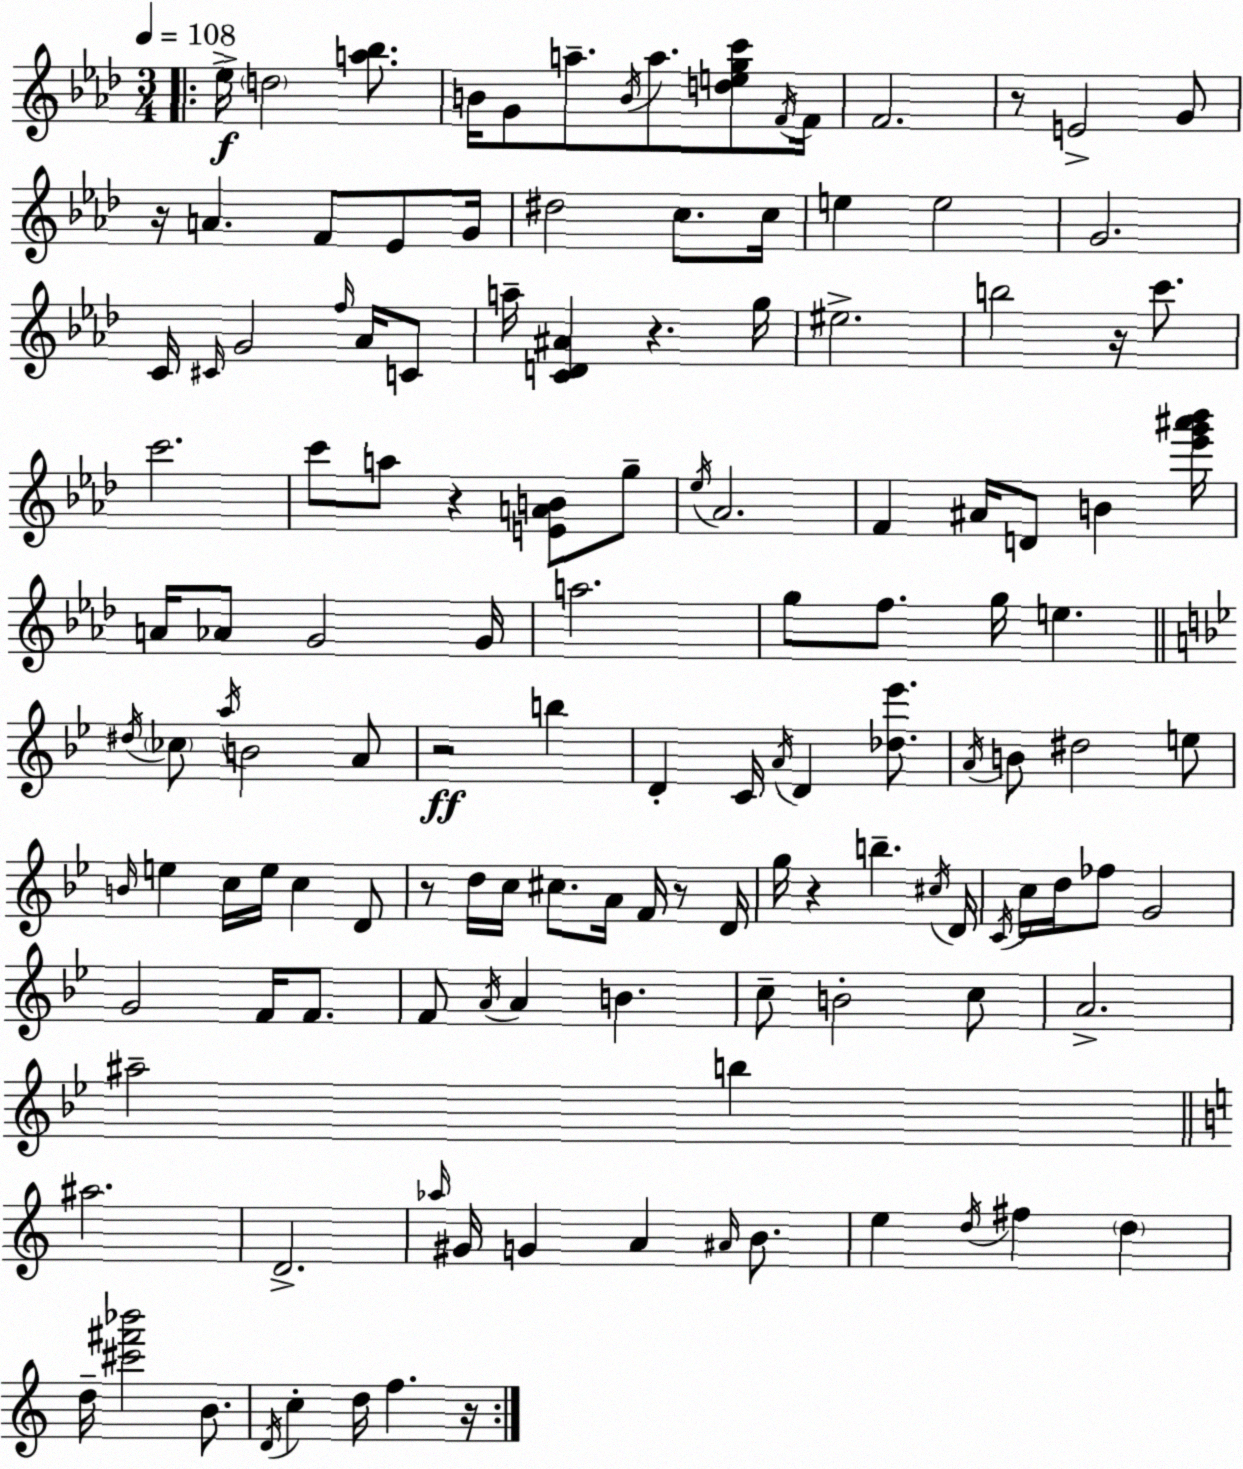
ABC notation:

X:1
T:
M:3/4
L:1/8
Q:1/4=108
K:Fm
|: !f!!accent!e/2 =d4 [=ab]3/2 | =B/2 G !tenuto!=a3/2 {/=B/2} =a3/2 [=d=egc'] {/F/2} F/2 | F6 | z !accent!=E4 G |
z/2 =A3 F E G/2 | ^d4 c3/2 c/2 | =e2 =e4 | G6 |
C/2 {^C/2} G4 {f/2} A/2 =C | !tenuto!=a/2 [C=D^A]2 z3 g/2 | !accent!^e6 | =b4 z/2 c'3/2 |
c'6 | c' =a z2 [=E=A=B] !tenuto!g | {/e/2} A6 | F2 ^A/2 =D =B2 [e'g'^a'_b']/2 |
=A/2 _A G4 G/2 | =a6 | g f3/2 g/2 =e3 ||
K:Bb
{/^d/2} _c {/a/2} =B4 A | !ff!z4 =b2 | .D2 C/2 {/A/2} D2 [_de']3/2 | {/A/2} =B ^d4 =e |
{=B/2} =e2 c/2 =e/2 c2 D | z d/2 c/2 ^c3/2 A/2 F/2 z D/2 | g/2 z2 !tenuto!=b3 {/^c/2} D/2 | {/C/2} c/2 d/2 _f G4 |
G4 F/2 F3/2 | F {/A/2} A2 =B3 | !tenuto!c .=B4 c | !accent!A6 |
!tenuto!^a4 =b2 ||
K:Am
^a6 | !accent!D6 | {_a/2} ^G/2 =G2 =A2 {^A/2} B3/2 | e2 {/d/2} ^f2 d2 |
!tenuto!d/2 [^c'^f'_b']4 =B3/2 | {/D/2} .c2 d/2 f3 z/2 :|